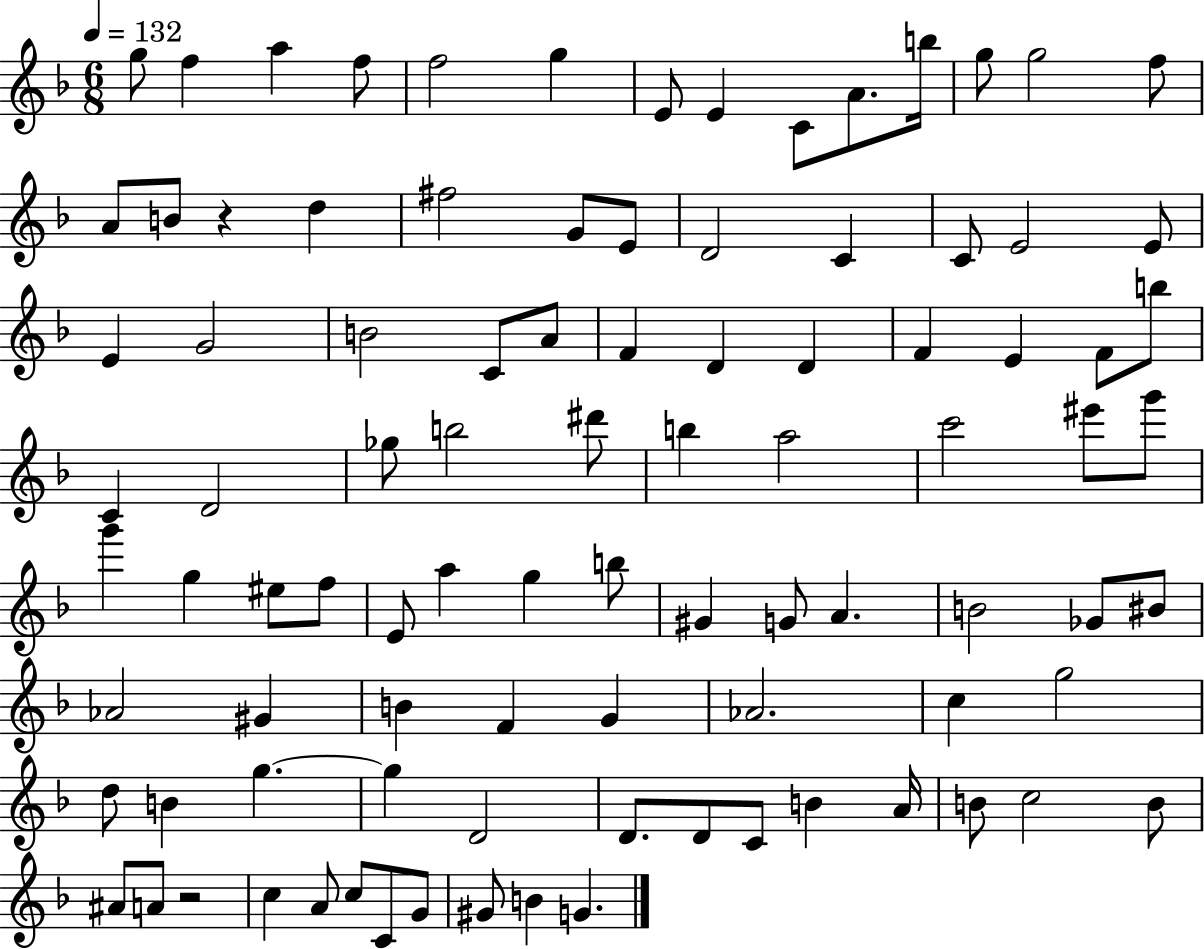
{
  \clef treble
  \numericTimeSignature
  \time 6/8
  \key f \major
  \tempo 4 = 132
  g''8 f''4 a''4 f''8 | f''2 g''4 | e'8 e'4 c'8 a'8. b''16 | g''8 g''2 f''8 | \break a'8 b'8 r4 d''4 | fis''2 g'8 e'8 | d'2 c'4 | c'8 e'2 e'8 | \break e'4 g'2 | b'2 c'8 a'8 | f'4 d'4 d'4 | f'4 e'4 f'8 b''8 | \break c'4 d'2 | ges''8 b''2 dis'''8 | b''4 a''2 | c'''2 eis'''8 g'''8 | \break g'''4 g''4 eis''8 f''8 | e'8 a''4 g''4 b''8 | gis'4 g'8 a'4. | b'2 ges'8 bis'8 | \break aes'2 gis'4 | b'4 f'4 g'4 | aes'2. | c''4 g''2 | \break d''8 b'4 g''4.~ | g''4 d'2 | d'8. d'8 c'8 b'4 a'16 | b'8 c''2 b'8 | \break ais'8 a'8 r2 | c''4 a'8 c''8 c'8 g'8 | gis'8 b'4 g'4. | \bar "|."
}